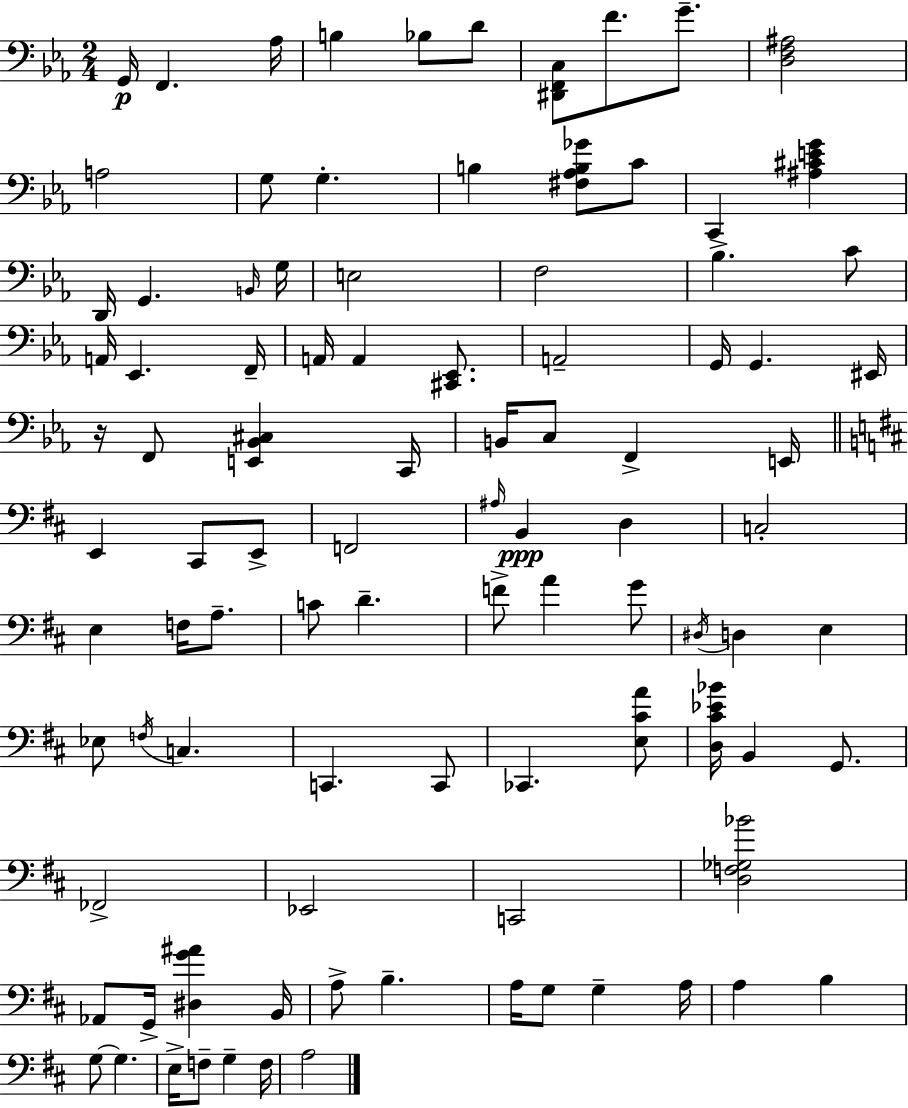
X:1
T:
M:2/4
L:1/8
K:Eb clef=bass
!p!G,,/2 F,,3 A,/2 | =B,2 _B, D | [^D,,F,,C,] F3/2 !tenuto!G3/2 | [D,F,^A,]4 |
=A,4 | G, .G,3 | =B,2 [^F,A,=B,_G] C | C,,2 [^A,^C=EG]2 |
D,,/2 G,,3 {=B,,/2} G,/2 | =E,4 | F,4 | !accent!B,3 C |
=A,,/2 E,,3 !tenuto!F,,/2 | =A,,/2 =A,,2 [^C,,E,,]3/2 | !tenuto!=A,,4 | G,,/2 G,,3 ^E,,/2 |
z/2 F,, [=E,,B,,^C,]2 =C,,/2 | =B,,/2 C, !accent!F,,2 =E,,/2 ||
K:D clef=bass
E,,2 C,, !accent!E,, | =F,,4 | {^A,/2} !ppp!B,,2 D,2 | .=C,4 |
E,2 =F,/2 !tenuto!A,3/2 | =C !tenuto!D3 | !accent!=F A2 G | {/^D,/2} =D,2 E,2 |
_E, {/=F,/2} =C,3 | =C,,3 =C,, | _C,,3 [E,^CA] | [D,C_E_B]/2 =B,,2 G,,3/2 |
!accent!_F,,4 | _E,,4 | =C,,4 | [D,=F,_G,_B]4 |
_A,, !accent!G,,/2 [^D,G^A]2 B,,/2 | !accent!A, !tenuto!B,3 | A,/2 G, !tenuto!G,2 A,/2 | A,2 B,2 |
G,- G,3 | !accent!E,/2 !tenuto!=F, !tenuto!G,2 =F,/2 | A,4 |]